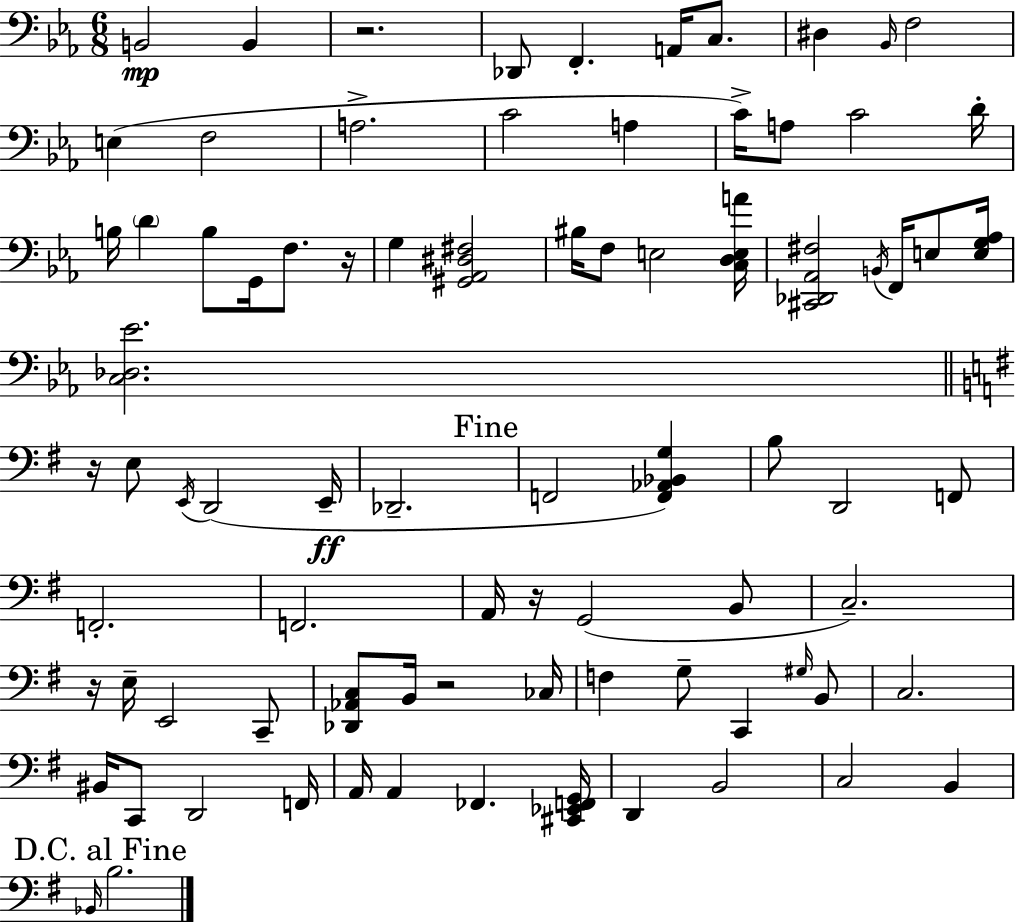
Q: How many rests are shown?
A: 6